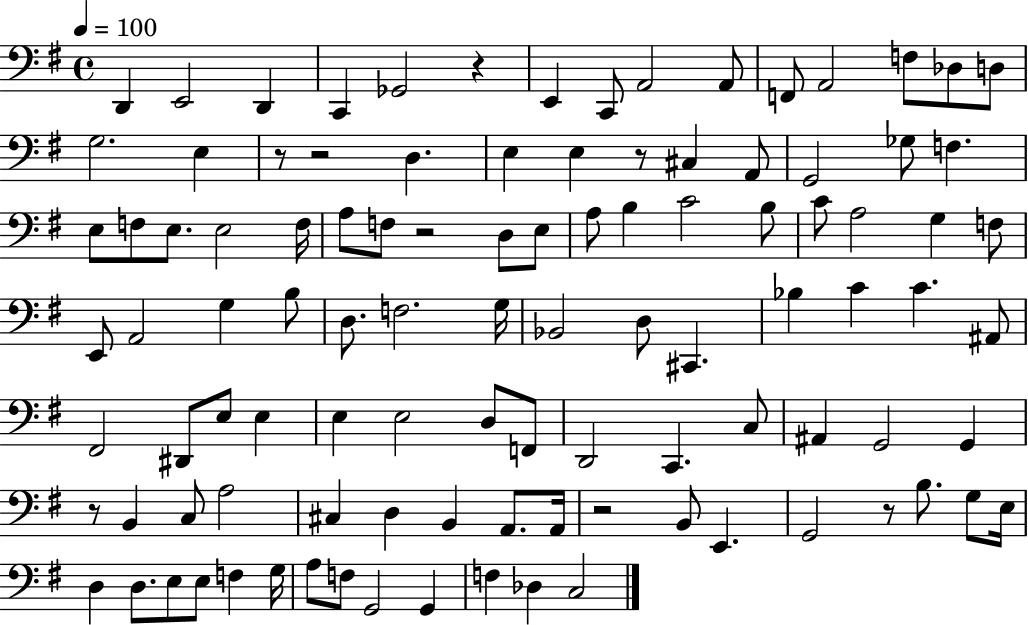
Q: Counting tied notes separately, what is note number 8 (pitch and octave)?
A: A2